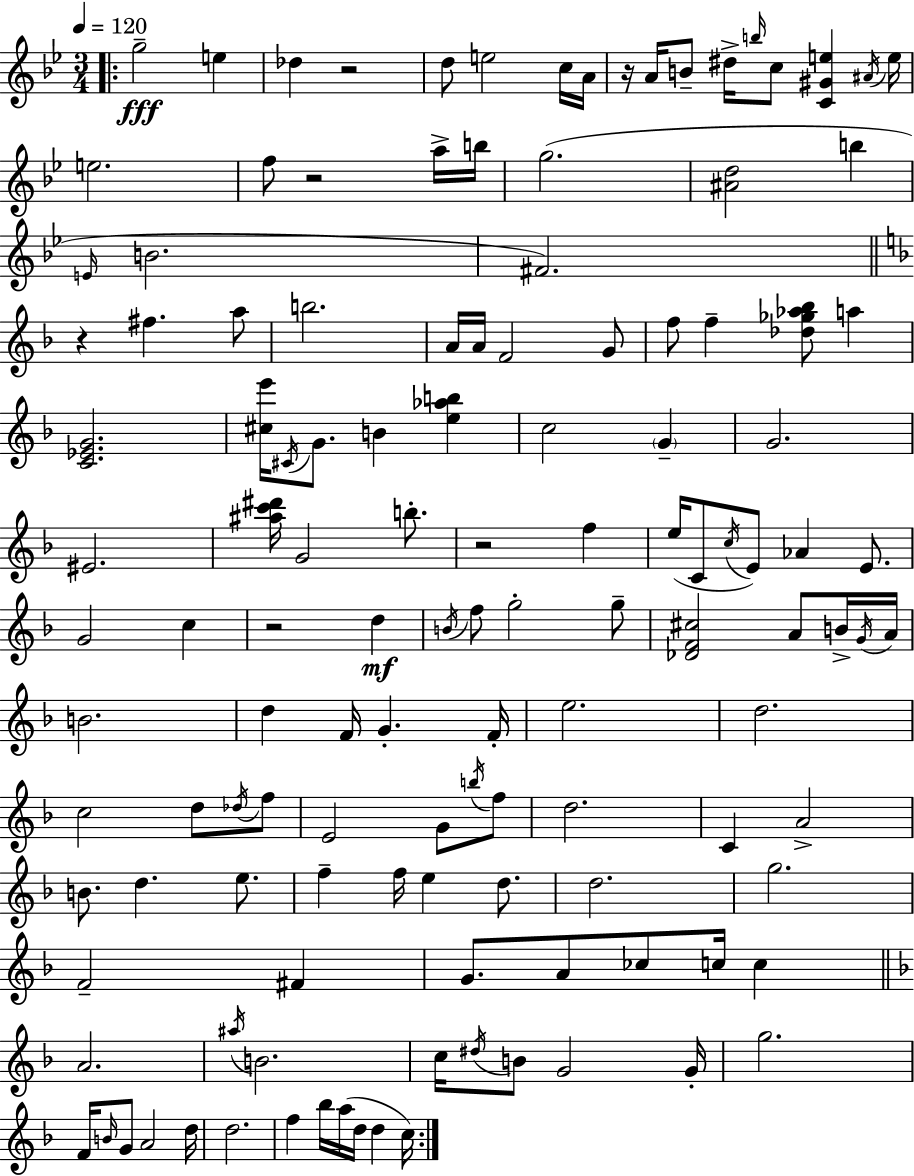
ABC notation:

X:1
T:
M:3/4
L:1/8
Q:1/4=120
K:Gm
|: !fff!!tenuto!g4 =e2 | _d2 z4 | d =e4 c/2 A/2 | z/2 A/2 !tenuto!=B !accent!^d/2 {=b/2} c [C^G=e]2 {/^A/2} =e/2 |
=e6 | f z4 !accent!a/2 =b/2 | (g6 | [^Ad]4 =b2 |
{=E/2} =B6 | ^F6) ||
K:Dm
z2 ^f3 a | =b6 | A/2 A/2 F4 G | f !tenuto!f2 [_d_g_ab] =a2 |
[C_EG]6 | [^ce']/2 {/^C/2} G3/2 =B2 [e_a=b]2 | c4 !tenuto!G2 | G6 |
^E6 | [^ac'^d']/2 G4 .=b3/2 | z4 f2 | (e/2 C {/c/2} E) _A2 E3/2 |
G4 c2 | z4 !mf!d2 | {/=B/2} f .g4 !tenuto!g | [_DF^c]4 A !accent!=B/2 {/G/2} A/2 |
=B6 | d2 F/2 .G3 .F/2 | e6 | d6 |
c4 d {/_d/2} f | E4 G {/=b/2} f | d6 | C2 !accent!A4 |
=B3/2 d3 e3/2 | !tenuto!f2 f/2 e2 d3/2 | d6 | g6 |
!tenuto!F4 ^F2 | G3/2 A _c =c/2 =c2 ||
K:Dm
A6 | {/^a/2} =B6 | c/2 {/^d/2} =B G4 .G/2 | g6 |
F/2 {=B/2} G A4 d/2 | d6 | f2 b/2 (a/2 d/2 d2 c/2) :|